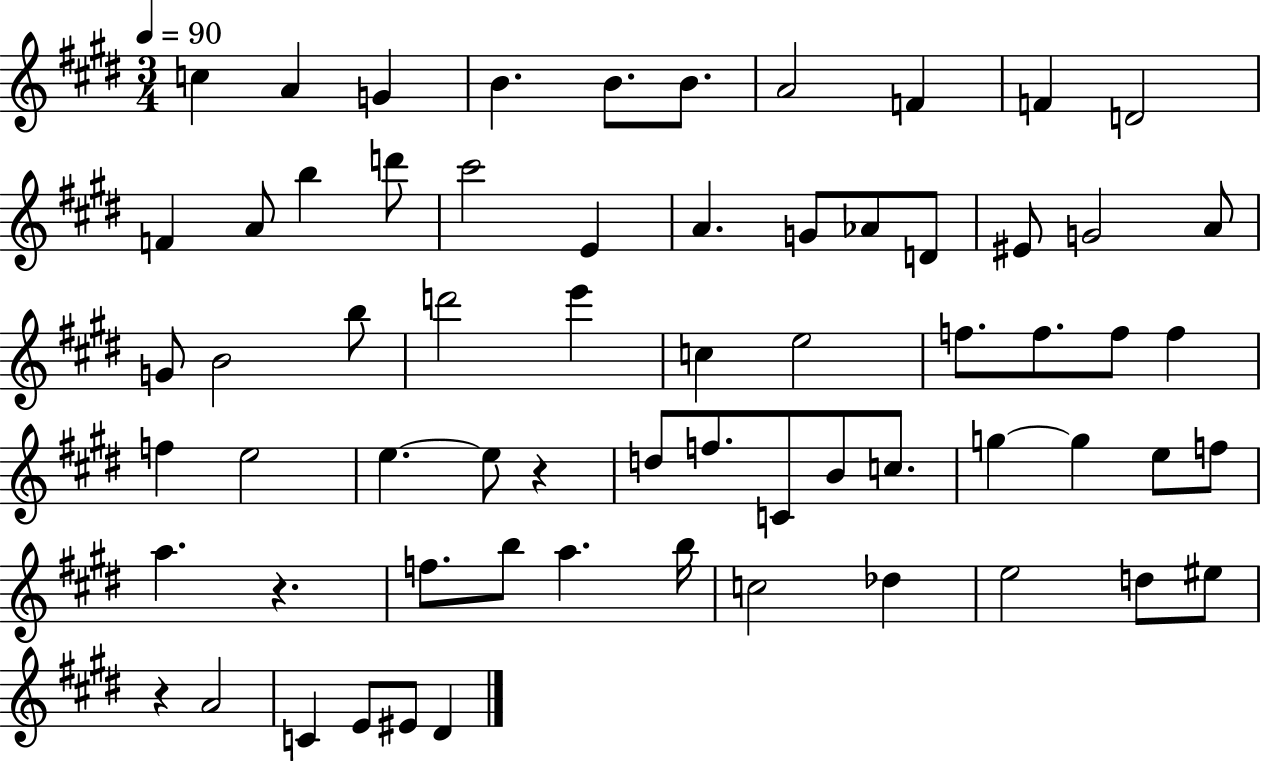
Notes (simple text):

C5/q A4/q G4/q B4/q. B4/e. B4/e. A4/h F4/q F4/q D4/h F4/q A4/e B5/q D6/e C#6/h E4/q A4/q. G4/e Ab4/e D4/e E#4/e G4/h A4/e G4/e B4/h B5/e D6/h E6/q C5/q E5/h F5/e. F5/e. F5/e F5/q F5/q E5/h E5/q. E5/e R/q D5/e F5/e. C4/e B4/e C5/e. G5/q G5/q E5/e F5/e A5/q. R/q. F5/e. B5/e A5/q. B5/s C5/h Db5/q E5/h D5/e E#5/e R/q A4/h C4/q E4/e E#4/e D#4/q